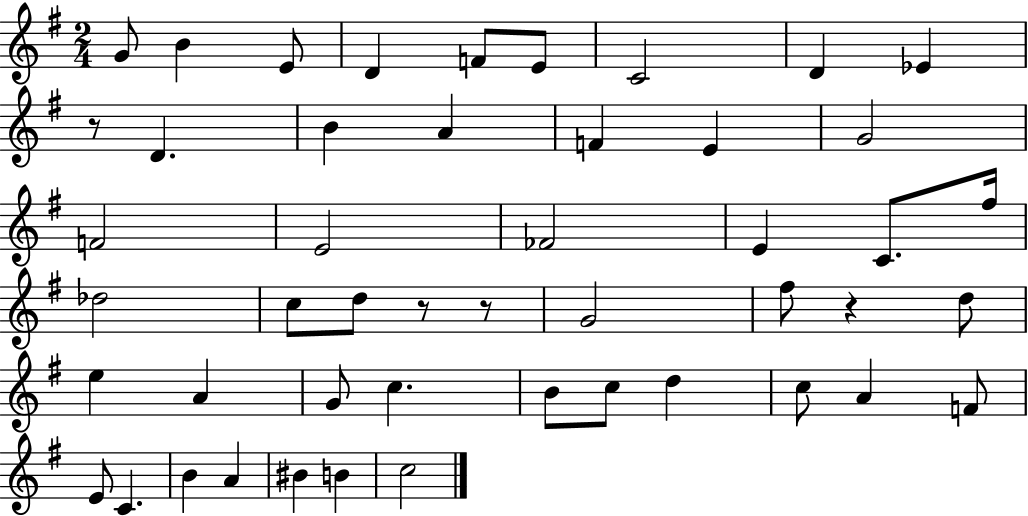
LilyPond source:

{
  \clef treble
  \numericTimeSignature
  \time 2/4
  \key g \major
  g'8 b'4 e'8 | d'4 f'8 e'8 | c'2 | d'4 ees'4 | \break r8 d'4. | b'4 a'4 | f'4 e'4 | g'2 | \break f'2 | e'2 | fes'2 | e'4 c'8. fis''16 | \break des''2 | c''8 d''8 r8 r8 | g'2 | fis''8 r4 d''8 | \break e''4 a'4 | g'8 c''4. | b'8 c''8 d''4 | c''8 a'4 f'8 | \break e'8 c'4. | b'4 a'4 | bis'4 b'4 | c''2 | \break \bar "|."
}